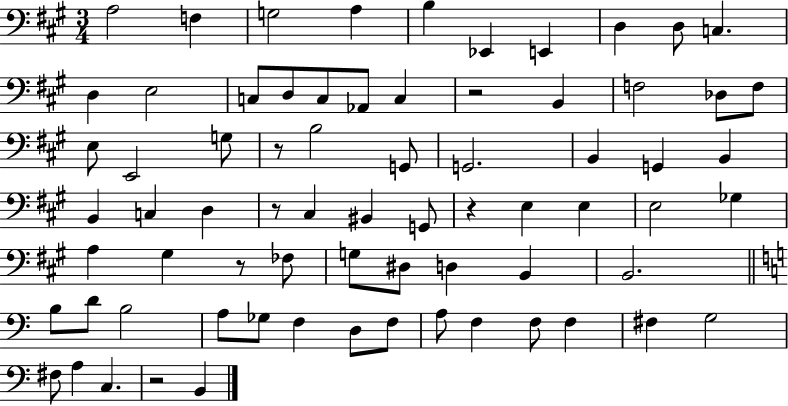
A3/h F3/q G3/h A3/q B3/q Eb2/q E2/q D3/q D3/e C3/q. D3/q E3/h C3/e D3/e C3/e Ab2/e C3/q R/h B2/q F3/h Db3/e F3/e E3/e E2/h G3/e R/e B3/h G2/e G2/h. B2/q G2/q B2/q B2/q C3/q D3/q R/e C#3/q B#2/q G2/e R/q E3/q E3/q E3/h Gb3/q A3/q G#3/q R/e Fb3/e G3/e D#3/e D3/q B2/q B2/h. B3/e D4/e B3/h A3/e Gb3/e F3/q D3/e F3/e A3/e F3/q F3/e F3/q F#3/q G3/h F#3/e A3/q C3/q. R/h B2/q